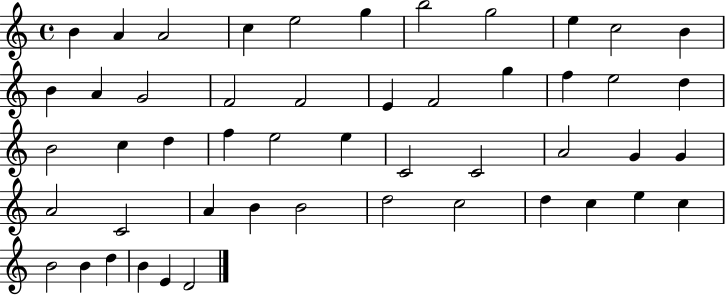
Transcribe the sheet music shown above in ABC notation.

X:1
T:
M:C
L:1/8
K:C
B2 A2 A4 | c2 e4 g2 | b4 g4 | e2 c4 B2 |
B2 A2 G4 | F4 F4 | E2 F4 g2 | f2 e4 d2 |
B4 c2 d2 | f2 e4 e2 | C4 C4 | A4 G2 G2 |
A4 C4 | A2 B2 B4 | d4 c4 | d2 c2 e2 c2 |
B4 B2 d2 | B2 E2 D4 |]